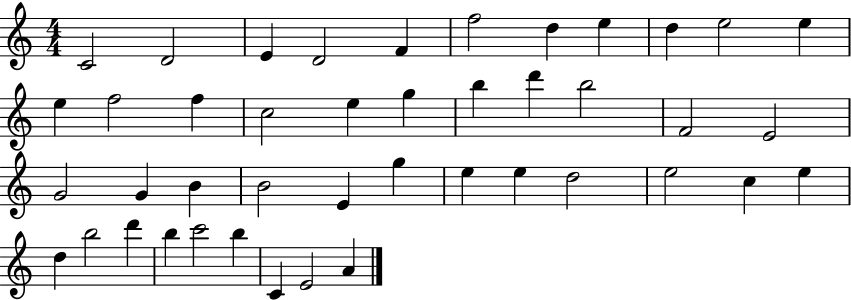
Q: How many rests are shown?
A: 0